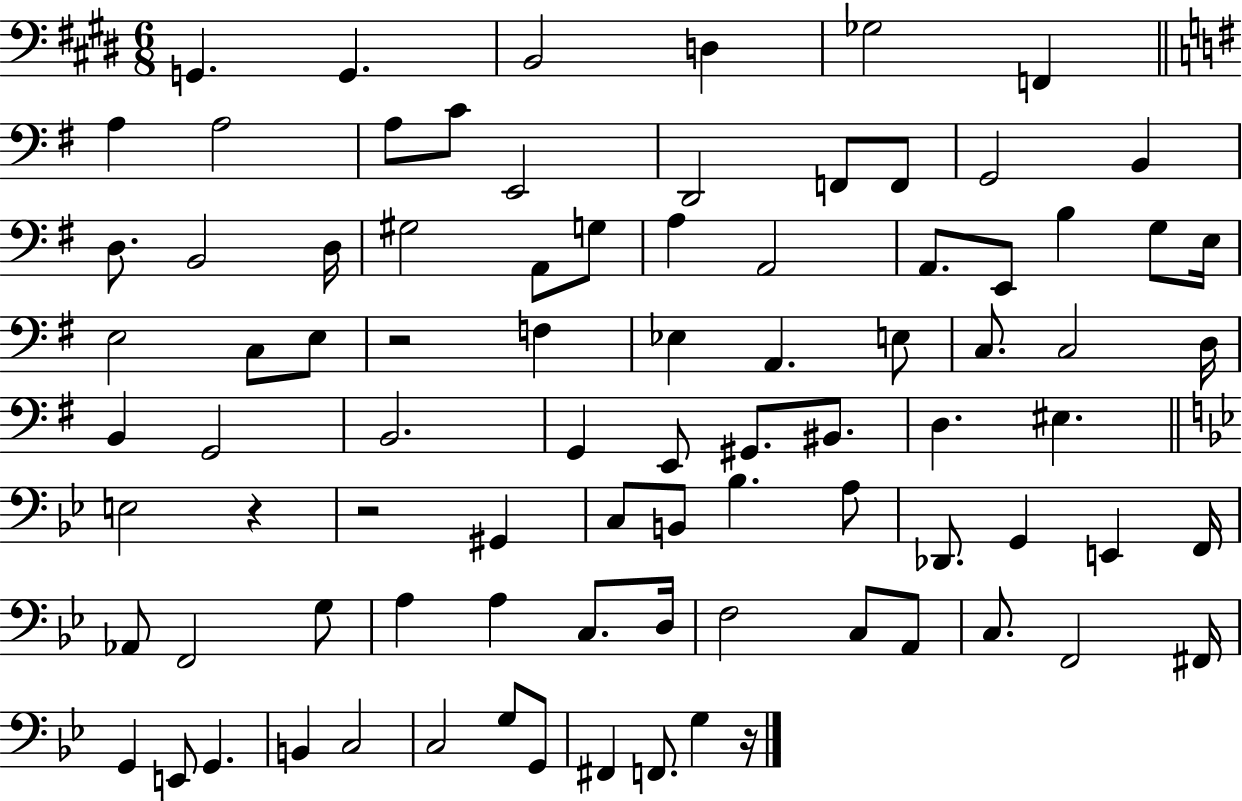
X:1
T:
M:6/8
L:1/8
K:E clef=bass
=G,,3 =G,,3 | B,,4 =D,2 | _G,4 =F,,2 ||
K:Em clef=bass
A,2 A,4 | A, C E,,4 | D,,4 =F,, =F,, | G,,4 B,,2 |
D,3/2 B,,4 D,/2 | ^G,4 A,, =G, | A,2 A,,4 | A,,3/2 E,, B,2 G, E,/2 |
E,4 C, E, | z4 =F,2 | _E,2 A,,3 =E, | C,3/2 C,4 D,/2 |
B,,2 G,,4 | B,,6 | G,,2 E,, ^G,,3/2 ^B,,3/2 | D,3 ^E,3 ||
K:Bb clef=bass
=E,4 z2 | z4 ^G,,2 | C, =B,, _B,3 A, | _D,,3/2 G,,2 =E,,2 F,,/2 |
_A,, F,,4 G, | A,2 A,2 C,3/2 D,/2 | F,4 C, A,, | C,3/2 F,,4 ^F,,/2 |
G,,2 =E,, G,,3 | =B,,2 C,4 | C,4 G, G,, | ^F,,2 =F,,3/2 G,2 z/2 |]